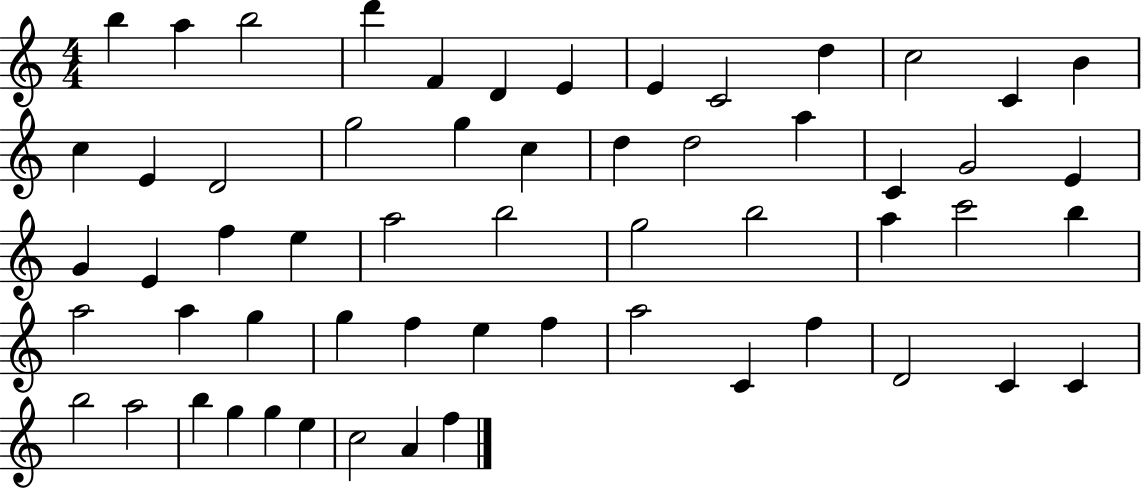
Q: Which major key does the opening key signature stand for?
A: C major